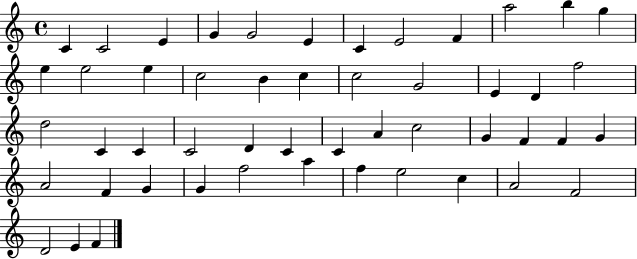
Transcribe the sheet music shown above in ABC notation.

X:1
T:
M:C
L:1/8
K:C
C2 C4 E2 | G2 G4 E2 | C2 E4 F2 | a4 b2 g2 |
e2 e4 e2 | c4 B2 c2 | c4 G4 | E2 D2 f4 |
d4 C2 C2 | C4 D2 C2 | C2 A2 c4 | G2 F2 F2 G2 |
A4 F2 G2 | G2 f4 a2 | f2 e4 c2 | A4 F4 |
D4 E2 F2 |]